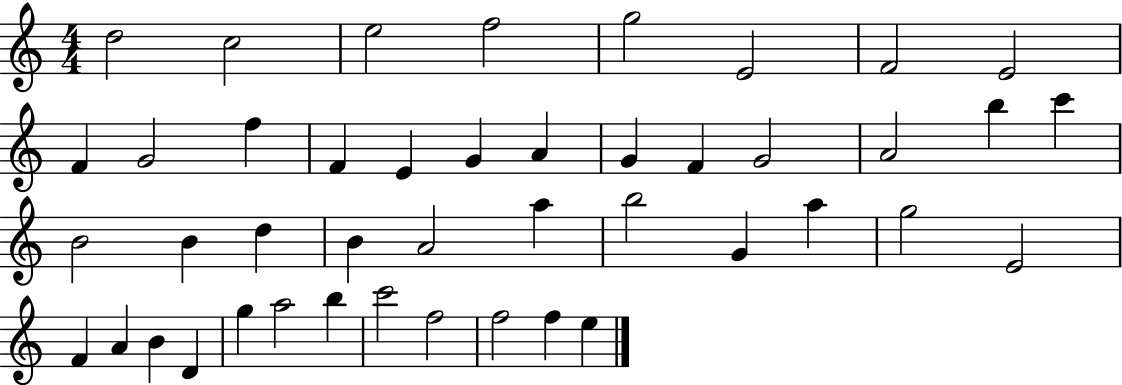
D5/h C5/h E5/h F5/h G5/h E4/h F4/h E4/h F4/q G4/h F5/q F4/q E4/q G4/q A4/q G4/q F4/q G4/h A4/h B5/q C6/q B4/h B4/q D5/q B4/q A4/h A5/q B5/h G4/q A5/q G5/h E4/h F4/q A4/q B4/q D4/q G5/q A5/h B5/q C6/h F5/h F5/h F5/q E5/q